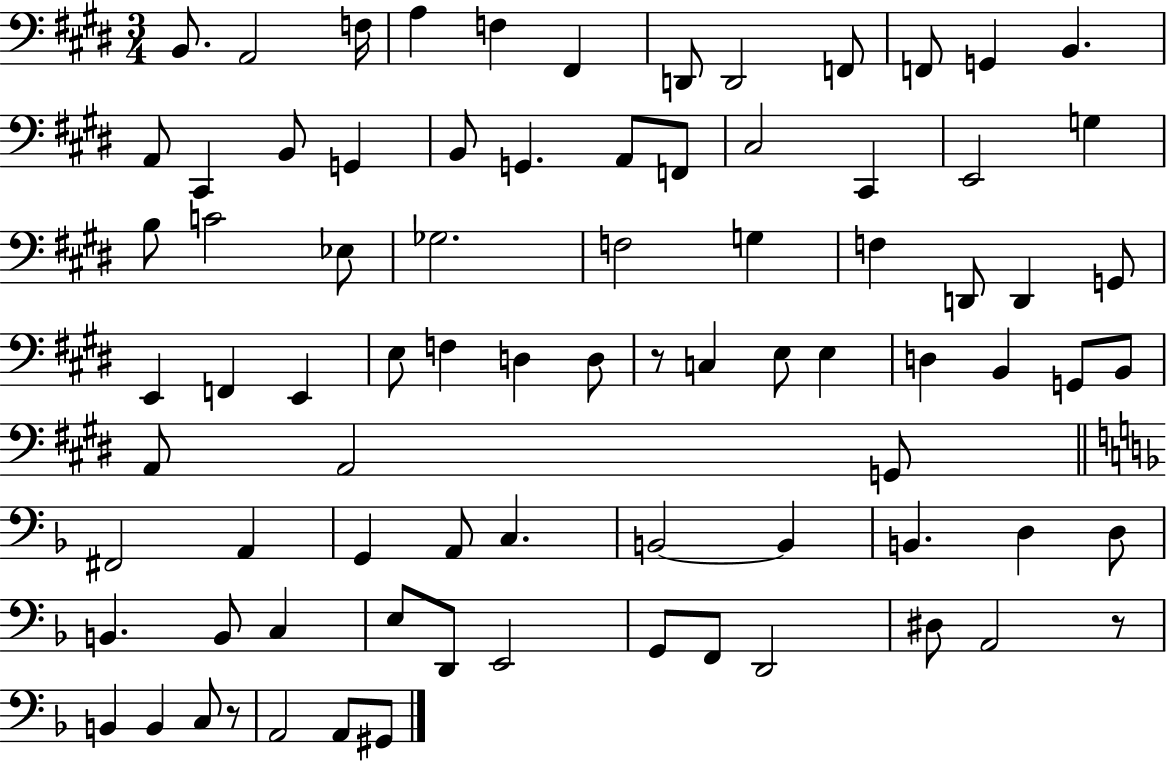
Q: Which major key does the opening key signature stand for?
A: E major